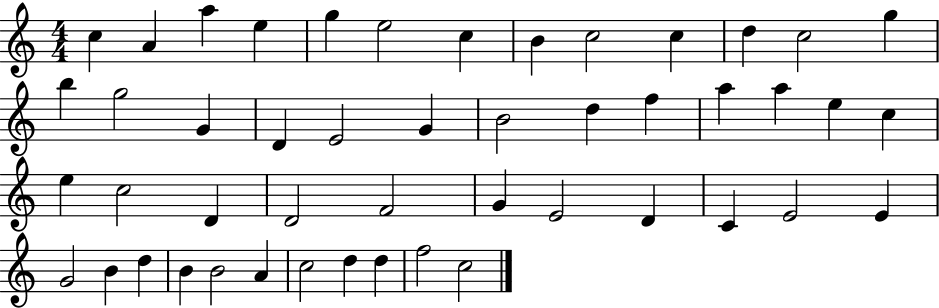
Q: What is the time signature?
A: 4/4